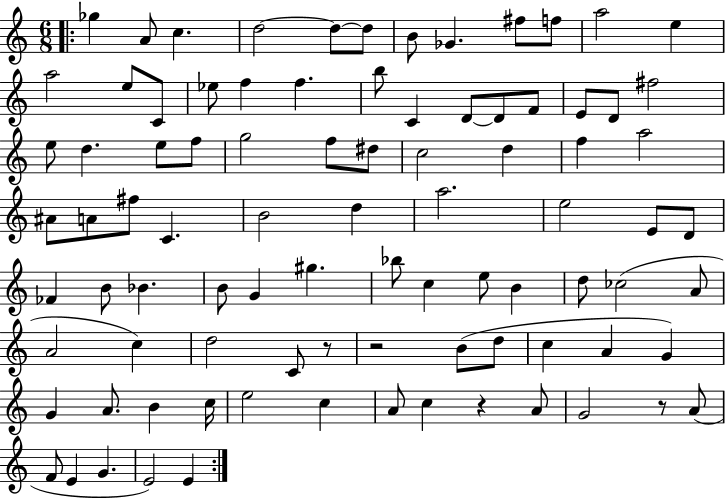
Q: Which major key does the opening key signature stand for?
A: C major